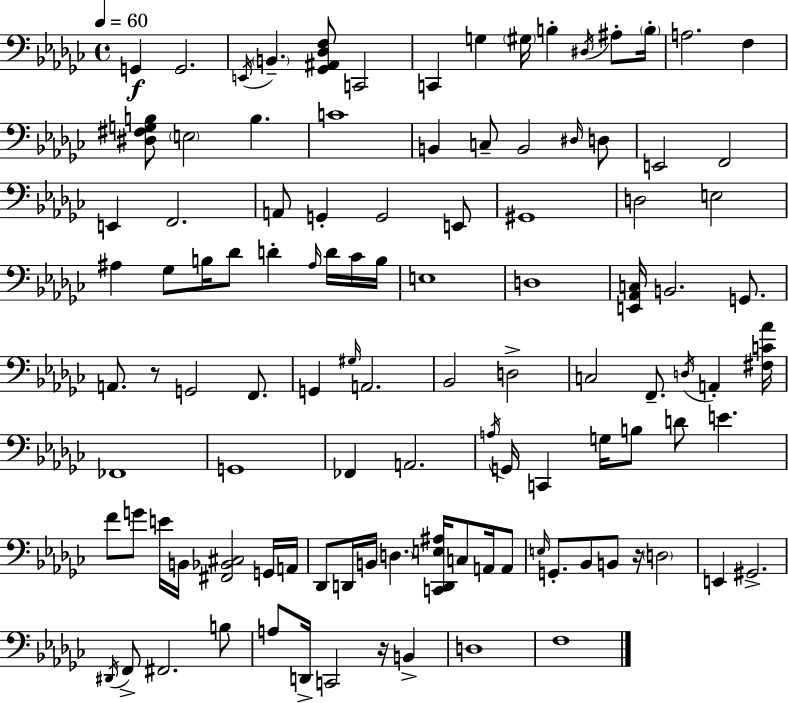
{
  \clef bass
  \time 4/4
  \defaultTimeSignature
  \key ees \minor
  \tempo 4 = 60
  g,4\f g,2. | \acciaccatura { e,16 } \parenthesize b,4.-- <ges, ais, des f>8 c,2 | c,4 g4 \parenthesize gis16 b4-. \acciaccatura { dis16 } ais8-. \parenthesize b16-. | a2. f4 | \break <dis fis g b>8 \parenthesize e2 b4. | c'1 | b,4 c8-- b,2 \grace { dis16 } d8 | e,2 f,2 | \break e,4 f,2. | a,8 g,4-. g,2 e,8 | gis,1 | d2 e2 | \break ais4 ges8 b16 des'8 d'4-. \grace { ais16 } d'16 ces'16 b16 | e1 | d1 | <e, aes, c>16 b,2. g,8. | \break a,8. r8 g,2 f,8. | g,4 \grace { gis16 } a,2. | bes,2 d2-> | c2 f,8.-- \acciaccatura { d16 } a,4-. <fis c' aes'>16 | \break fes,1 | g,1 | fes,4 a,2. | \acciaccatura { a16 } g,16 c,4 g16 b8 d'8 e'4. | \break f'8 g'8 e'16 b,16 <fis, bes, cis>2 g,16 a,16 | des,8 d,16 b,16 \parenthesize d4. <c, d, e ais>16 c8 a,16 a,8 | \grace { e16 } g,8.-. bes,8 b,8 r16 \parenthesize d2 | e,4 gis,2.-> | \break \acciaccatura { dis,16 } f,8-> fis,2. b8 | a8 d,16-> c,2 r16 b,4-> | d1 | f1 | \break \bar "|."
}